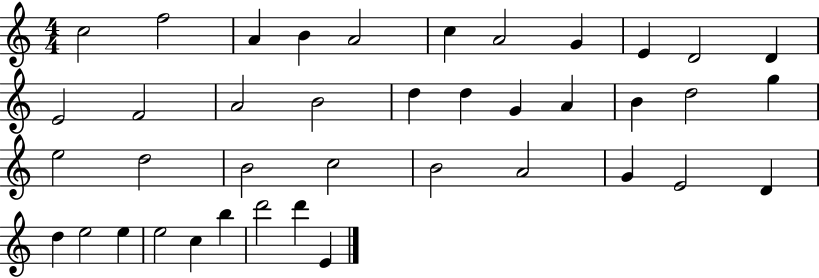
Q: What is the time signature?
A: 4/4